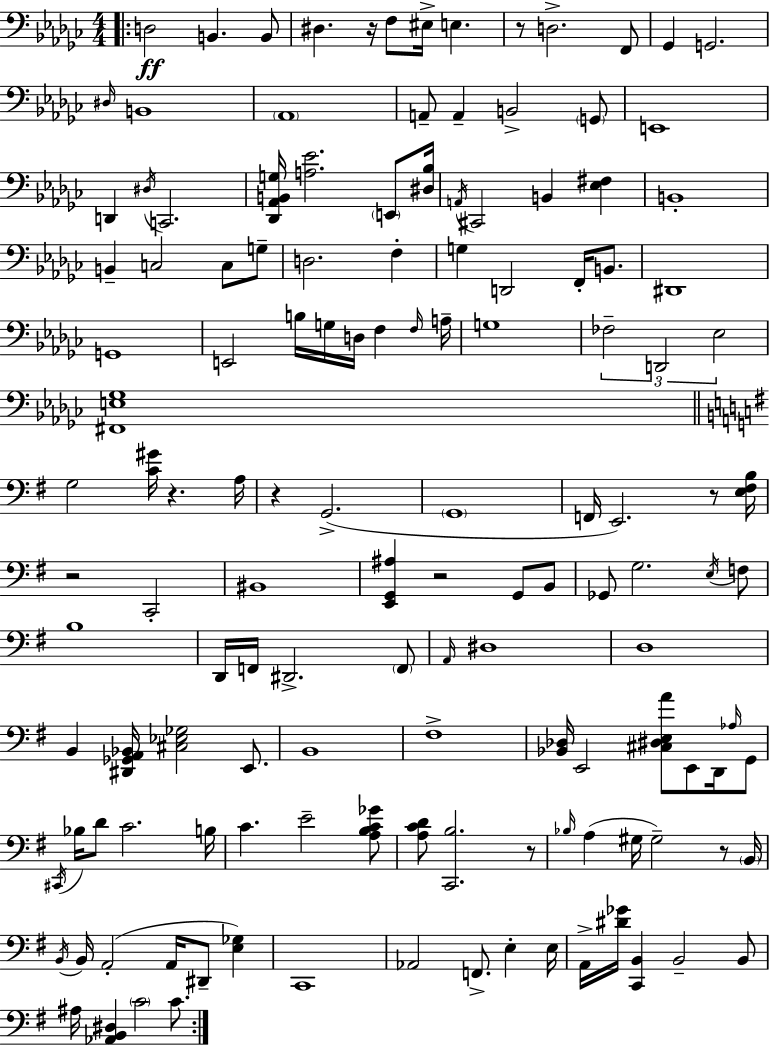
{
  \clef bass
  \numericTimeSignature
  \time 4/4
  \key ees \minor
  \repeat volta 2 { \bar ".|:" d2\ff b,4. b,8 | dis4. r16 f8 eis16-> e4. | r8 d2.-> f,8 | ges,4 g,2. | \break \grace { dis16 } b,1 | \parenthesize aes,1 | a,8-- a,4-- b,2-> \parenthesize g,8 | e,1 | \break d,4 \acciaccatura { dis16 } c,2. | <des, aes, b, g>16 <a ees'>2. \parenthesize e,8 <dis bes>16 | \acciaccatura { a,16 } cis,2 b,4 <ees fis>4 | b,1-. | \break b,4-- c2 c8 g8-- | d2. f4-. | g4 d,2 f,16-. b,8. | dis,1 | \break g,1 | e,2 b16 g16 d16 f4 \grace { f16 } a16-- | g1 | \tuplet 3/2 { fes2-- d,2 ees2 } | \break <fis, e ges>1 | \bar "||" \break \key g \major g2 <c' gis'>16 r4. a16 | r4 g,2.->( | \parenthesize g,1 | f,16 e,2.) r8 <e fis b>16 | \break r2 c,2-. | bis,1 | <e, g, ais>4 r2 g,8 b,8 | ges,8 g2. \acciaccatura { e16 } f8 | \break b1 | d,16 f,16 dis,2.-> \parenthesize f,8 | \grace { a,16 } dis1 | d1 | \break b,4 <dis, ges, a, bes,>16 <cis ees ges>2 e,8. | b,1 | fis1-> | <bes, des>16 e,2 <cis dis e a'>8 e,8 d,16 \grace { aes16 } g,8 | \break \acciaccatura { cis,16 } bes16 d'8 c'2. b16 | c'4. e'2-- <a b c' ges'>8 | <a c' d'>8 <c, b>2. r8 | \grace { bes16 }( a4 gis16 gis2--) r8 \parenthesize b,16 | \break \acciaccatura { b,16 } b,16 a,2-.( a,16 dis,8-- <e ges>4) | c,1 | aes,2 f,8.-> e4-. e16 | a,16-> <dis' ges'>16 <c, b,>4 b,2-- b,8 | \break ais16 <aes, b, dis>4 \parenthesize c'2 c'8. | }
}